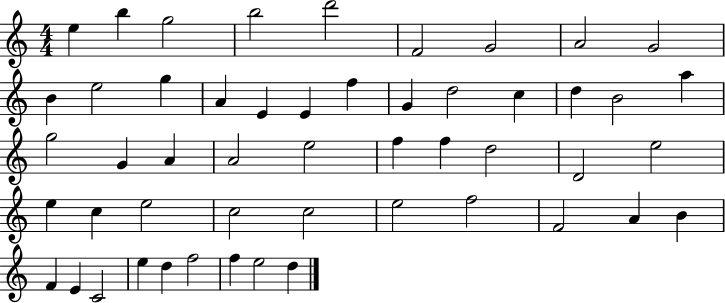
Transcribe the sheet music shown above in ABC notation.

X:1
T:
M:4/4
L:1/8
K:C
e2 b2 g4 | b4 d'4 | F4 G4 | A4 G4 |
B2 e4 g2 | A2 E2 E2 f2 | G2 d4 c2 | d2 B4 a2 |
g4 G2 A2 | A4 e4 | f2 f2 d4 | D4 e4 |
e2 c2 e4 | c4 c4 | e4 f4 | F4 A2 B2 |
F2 E2 C4 | e2 d2 f4 | f2 e4 d2 |]